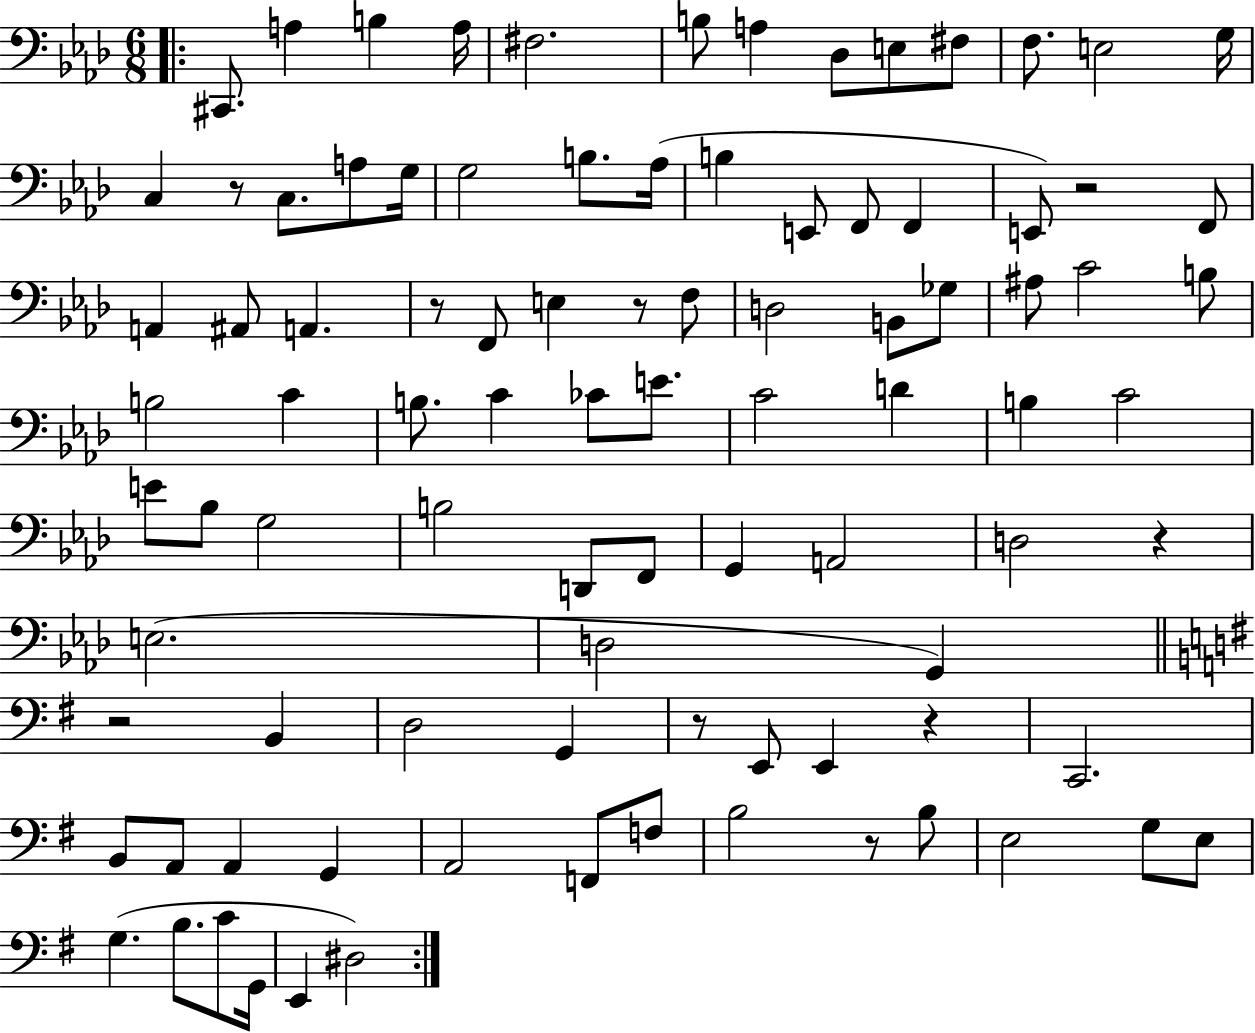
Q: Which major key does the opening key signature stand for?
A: Ab major